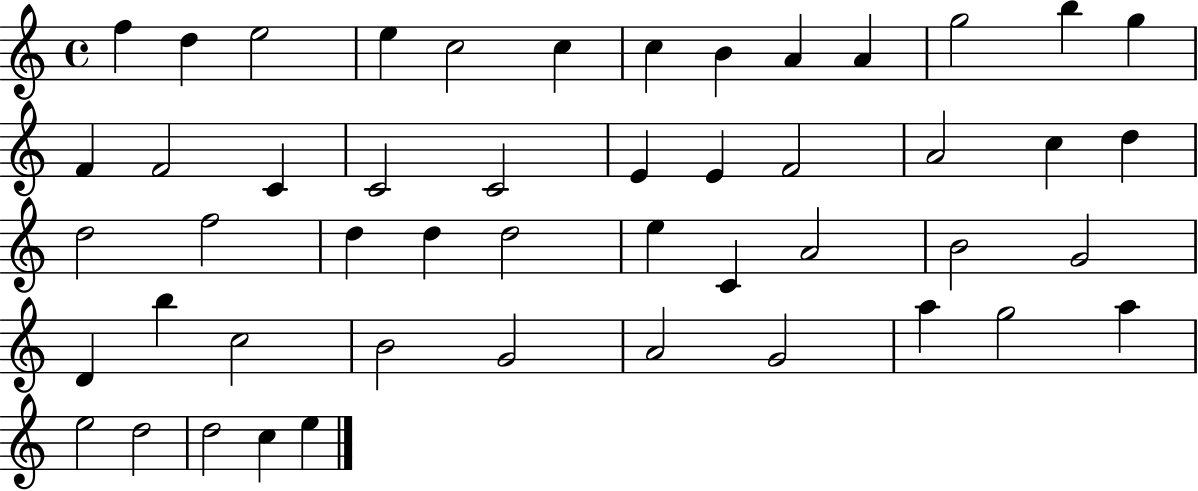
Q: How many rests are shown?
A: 0